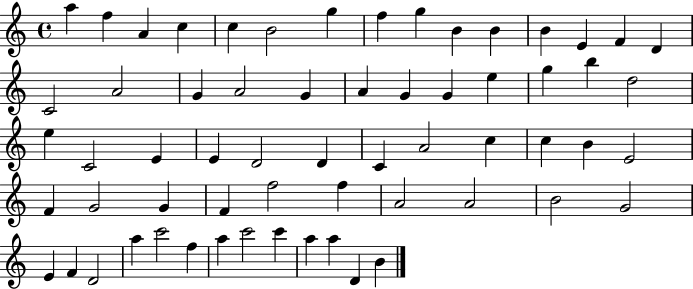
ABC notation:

X:1
T:
M:C
L:1/8
K:C
a2 f2 A2 c2 | c2 B4 g2 | f2 g2 B2 B2 | B2 E2 F2 D2 |
C4 A4 | G2 A4 G2 | A2 G2 G2 e2 | g2 b2 d4 |
e2 C4 E2 | E2 D4 D2 | C2 A4 c2 | c2 B2 E4 |
F2 G4 G2 | F2 f4 f2 | A4 A4 | B4 G4 |
E2 F2 D4 | a2 c'4 f2 | a2 c'4 c'2 | a2 a2 D2 B2 |]